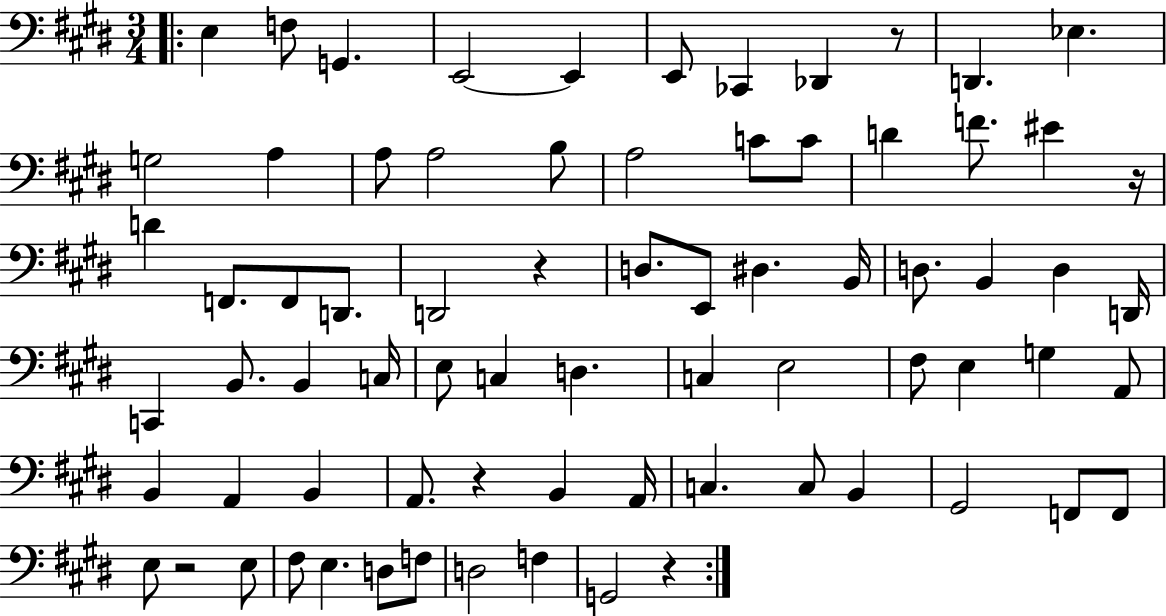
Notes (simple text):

E3/q F3/e G2/q. E2/h E2/q E2/e Cb2/q Db2/q R/e D2/q. Eb3/q. G3/h A3/q A3/e A3/h B3/e A3/h C4/e C4/e D4/q F4/e. E#4/q R/s D4/q F2/e. F2/e D2/e. D2/h R/q D3/e. E2/e D#3/q. B2/s D3/e. B2/q D3/q D2/s C2/q B2/e. B2/q C3/s E3/e C3/q D3/q. C3/q E3/h F#3/e E3/q G3/q A2/e B2/q A2/q B2/q A2/e. R/q B2/q A2/s C3/q. C3/e B2/q G#2/h F2/e F2/e E3/e R/h E3/e F#3/e E3/q. D3/e F3/e D3/h F3/q G2/h R/q